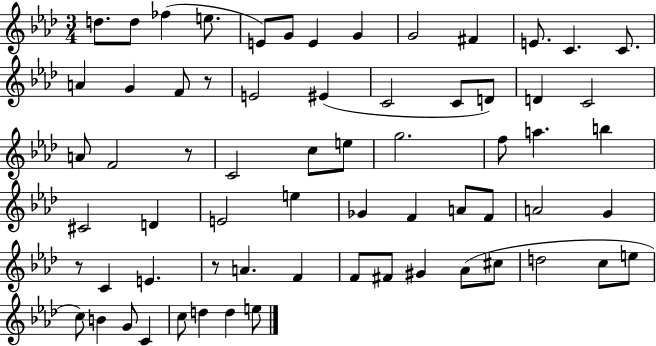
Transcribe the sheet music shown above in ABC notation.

X:1
T:
M:3/4
L:1/8
K:Ab
=d3/2 =d (_f2 =e3/2 | =E) G =E2 G2 | G4 ^F2 | =E3/2 C3 C3/2 |
=A2 G2 F z | =E4 (^E2 | C4 C =D) | =D2 C4 |
=A F4 z | C4 c =e | g6 | f =a3 =b2 |
^C4 =D2 | =E4 =e2 | _G2 F2 =A F | =A4 G2 |
z C2 =E3 | z =A3 F2 | F ^F ^G2 (A ^c | =d4 c =e |
c) =B2 G C2 | c =d2 =d2 =e |]